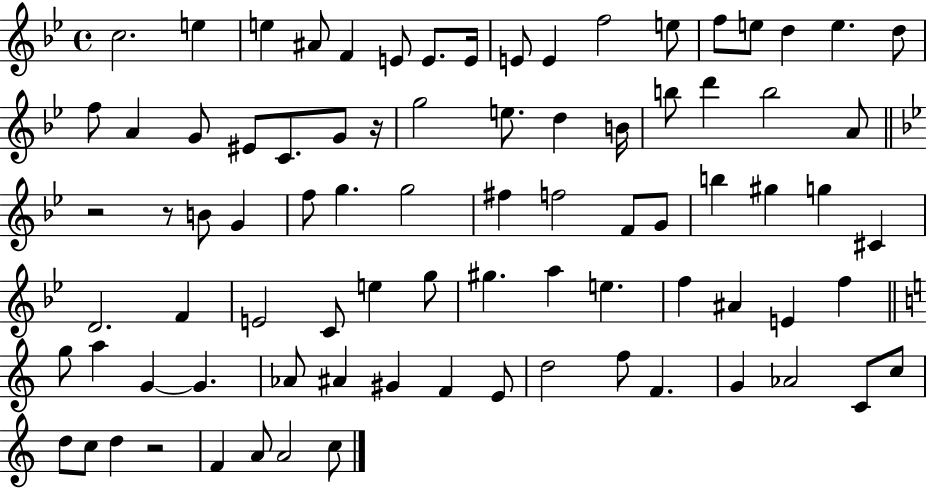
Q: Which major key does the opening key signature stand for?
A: Bb major